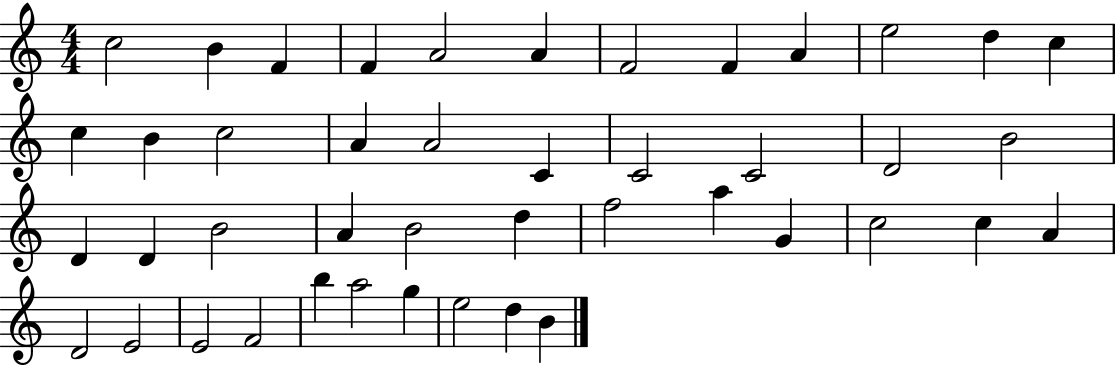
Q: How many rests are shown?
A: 0